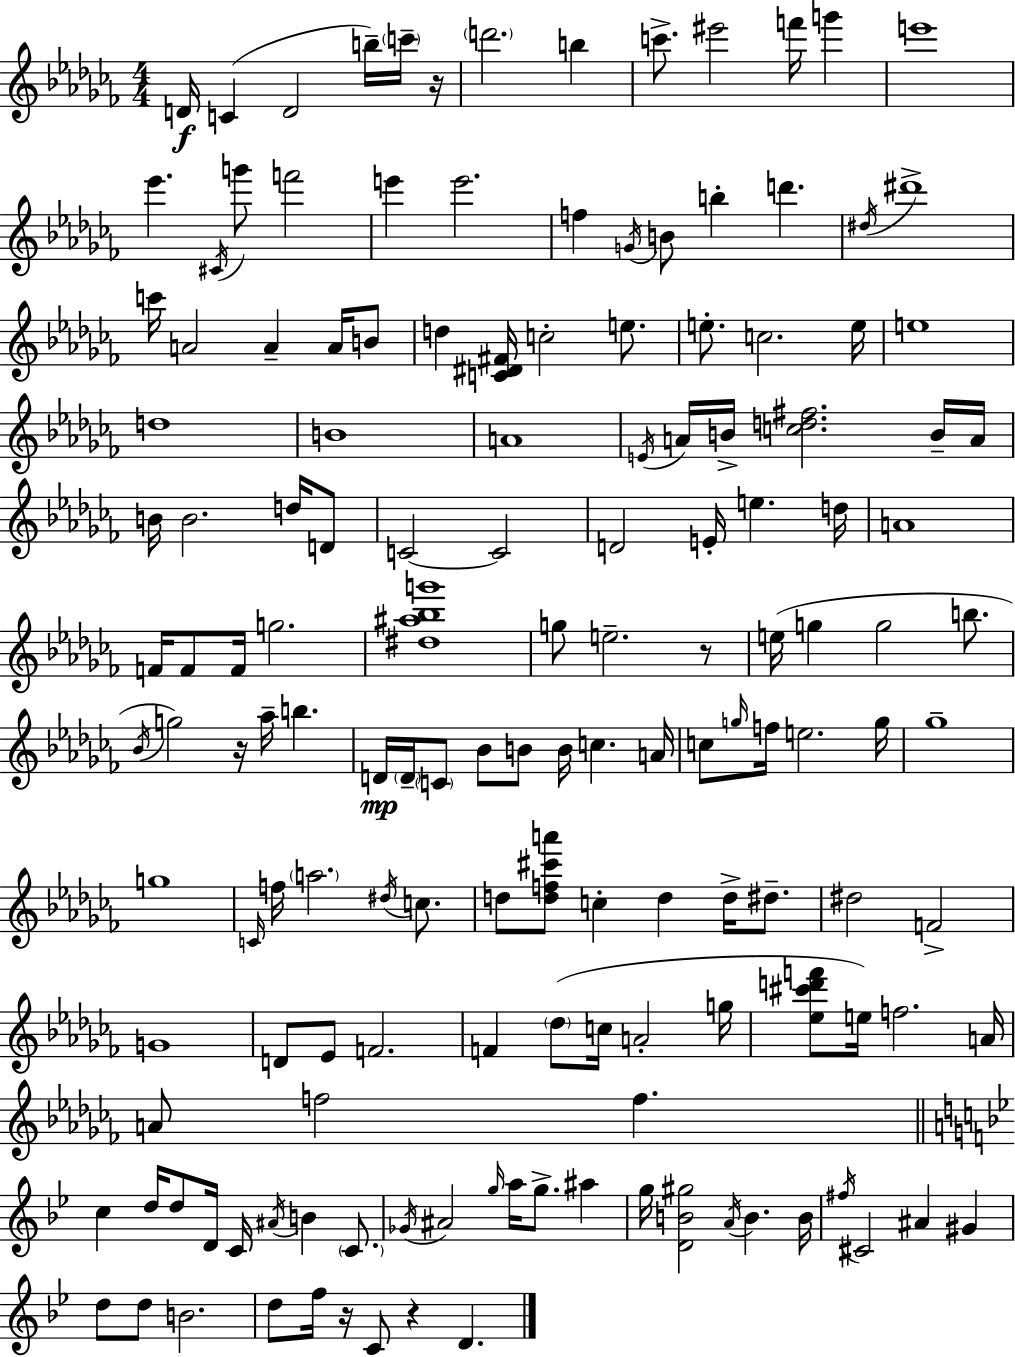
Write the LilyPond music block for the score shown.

{
  \clef treble
  \numericTimeSignature
  \time 4/4
  \key aes \minor
  d'16\f c'4( d'2 b''16--) \parenthesize c'''16-- r16 | \parenthesize d'''2. b''4 | c'''8.-> eis'''2 f'''16 g'''4 | e'''1 | \break ees'''4. \acciaccatura { cis'16 } g'''8 f'''2 | e'''4 e'''2. | f''4 \acciaccatura { g'16 } b'8 b''4-. d'''4. | \acciaccatura { dis''16 } dis'''1-> | \break c'''16 a'2 a'4-- a'16 b'8 | d''4 <c' dis' fis'>16 c''2-. e''8. | e''8.-. c''2. e''16 | e''1 | \break d''1 | b'1 | a'1 | \acciaccatura { e'16 } a'16 b'16-> <c'' d'' fis''>2. b'16-- a'16 | \break b'16 b'2. d''16 d'8 | c'2~ c'2 | d'2 e'16-. e''4. d''16 | a'1 | \break f'16 f'8 f'16 g''2. | <dis'' ais'' bes'' g'''>1 | g''8 e''2.-- r8 | e''16( g''4 g''2 b''8. | \break \acciaccatura { bes'16 }) g''2 r16 aes''16-- b''4. | d'16\mp \parenthesize d'16-- \parenthesize c'8 bes'8 b'8 b'16 c''4. a'16 | c''8 \grace { g''16 } f''16 e''2. g''16 | ges''1-- | \break g''1 | \grace { c'16 } f''16 \parenthesize a''2. \acciaccatura { dis''16 } c''8. | d''8 <d'' f'' cis''' a'''>8 c''4-. d''4 d''16-> dis''8.-- | dis''2 f'2-> | \break g'1 | d'8 ees'8 f'2. | f'4 \parenthesize des''8( c''16 a'2-. g''16 | <ees'' cis''' d''' f'''>8 e''16) f''2. a'16 | \break a'8 f''2 f''4. | \bar "||" \break \key bes \major c''4 d''16 d''8 d'16 c'16 \acciaccatura { ais'16 } b'4 \parenthesize c'8. | \acciaccatura { ges'16 } ais'2 \grace { g''16 } a''16 g''8.-> ais''4 | g''16 <d' b' gis''>2 \acciaccatura { a'16 } b'4. b'16 | \acciaccatura { fis''16 } cis'2 ais'4 gis'4 | \break d''8 d''8 b'2. | d''8 f''16 r16 c'8 r4 d'4. | \bar "|."
}